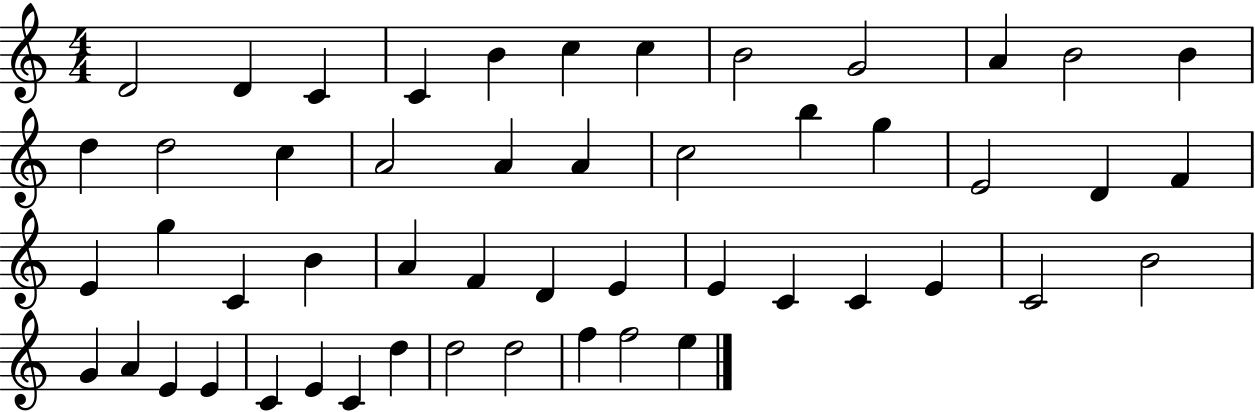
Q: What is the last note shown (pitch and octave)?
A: E5